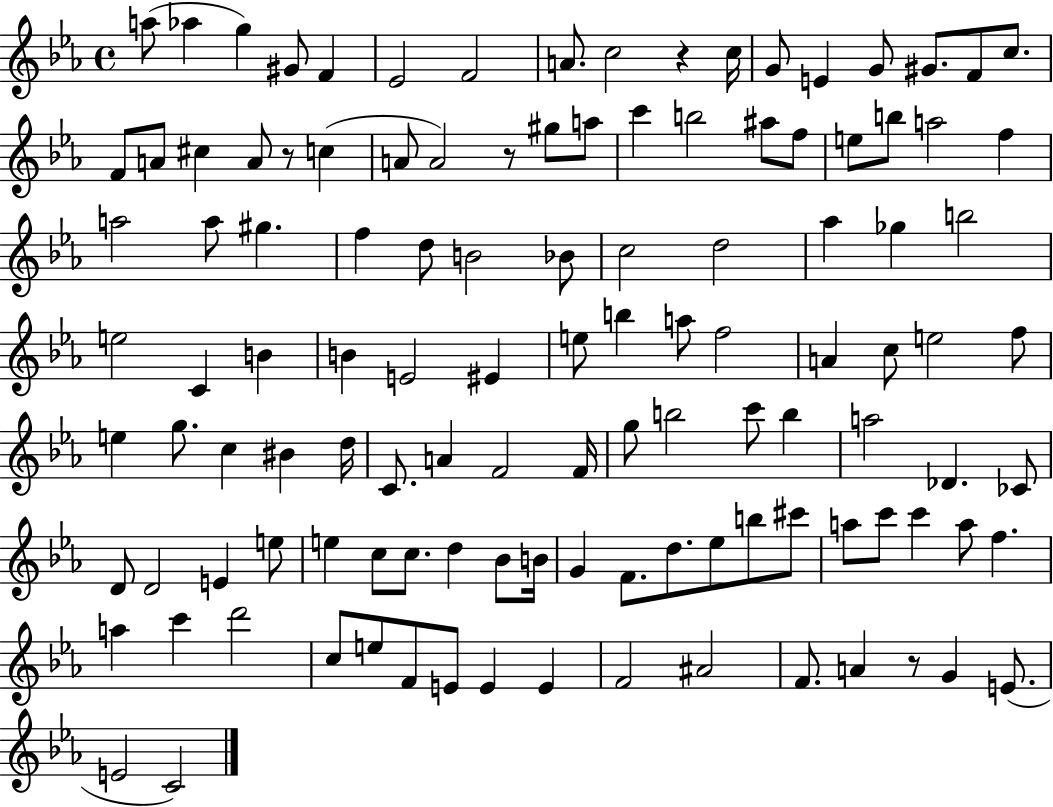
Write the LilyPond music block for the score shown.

{
  \clef treble
  \time 4/4
  \defaultTimeSignature
  \key ees \major
  a''8( aes''4 g''4) gis'8 f'4 | ees'2 f'2 | a'8. c''2 r4 c''16 | g'8 e'4 g'8 gis'8. f'8 c''8. | \break f'8 a'8 cis''4 a'8 r8 c''4( | a'8 a'2) r8 gis''8 a''8 | c'''4 b''2 ais''8 f''8 | e''8 b''8 a''2 f''4 | \break a''2 a''8 gis''4. | f''4 d''8 b'2 bes'8 | c''2 d''2 | aes''4 ges''4 b''2 | \break e''2 c'4 b'4 | b'4 e'2 eis'4 | e''8 b''4 a''8 f''2 | a'4 c''8 e''2 f''8 | \break e''4 g''8. c''4 bis'4 d''16 | c'8. a'4 f'2 f'16 | g''8 b''2 c'''8 b''4 | a''2 des'4. ces'8 | \break d'8 d'2 e'4 e''8 | e''4 c''8 c''8. d''4 bes'8 b'16 | g'4 f'8. d''8. ees''8 b''8 cis'''8 | a''8 c'''8 c'''4 a''8 f''4. | \break a''4 c'''4 d'''2 | c''8 e''8 f'8 e'8 e'4 e'4 | f'2 ais'2 | f'8. a'4 r8 g'4 e'8.( | \break e'2 c'2) | \bar "|."
}